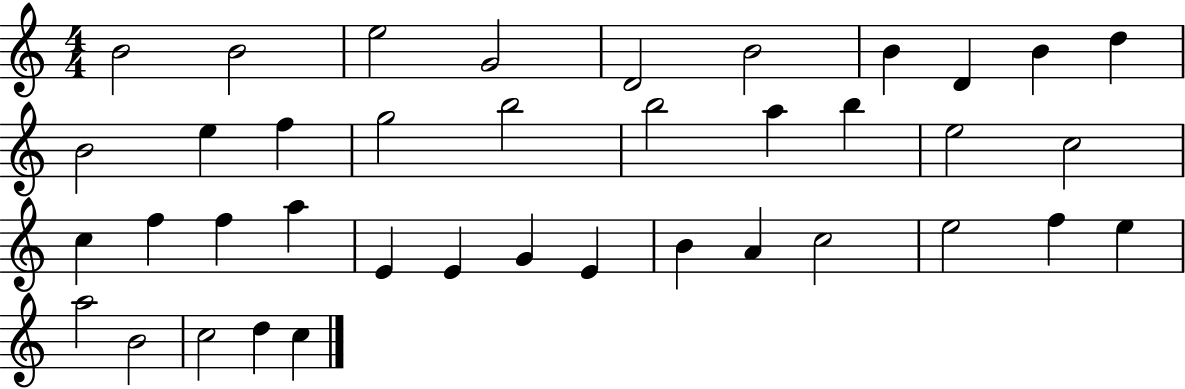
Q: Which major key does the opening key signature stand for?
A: C major